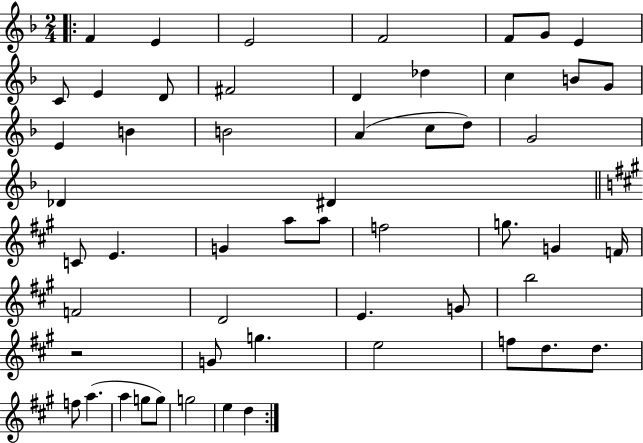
F4/q E4/q E4/h F4/h F4/e G4/e E4/q C4/e E4/q D4/e F#4/h D4/q Db5/q C5/q B4/e G4/e E4/q B4/q B4/h A4/q C5/e D5/e G4/h Db4/q D#4/q C4/e E4/q. G4/q A5/e A5/e F5/h G5/e. G4/q F4/s F4/h D4/h E4/q. G4/e B5/h R/h G4/e G5/q. E5/h F5/e D5/e. D5/e. F5/e A5/q. A5/q G5/e G5/e G5/h E5/q D5/q